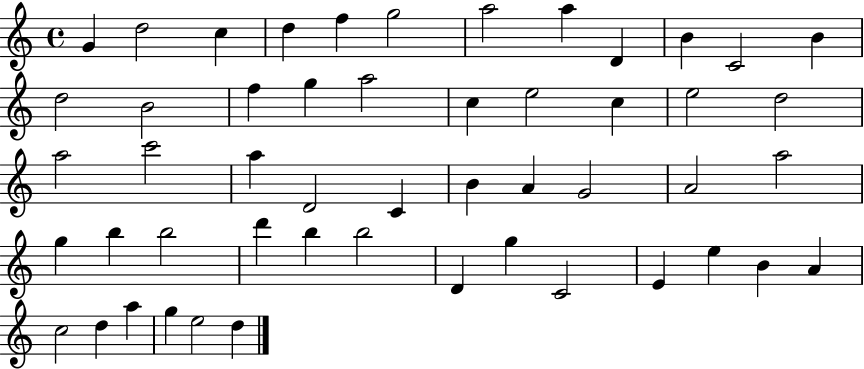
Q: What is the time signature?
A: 4/4